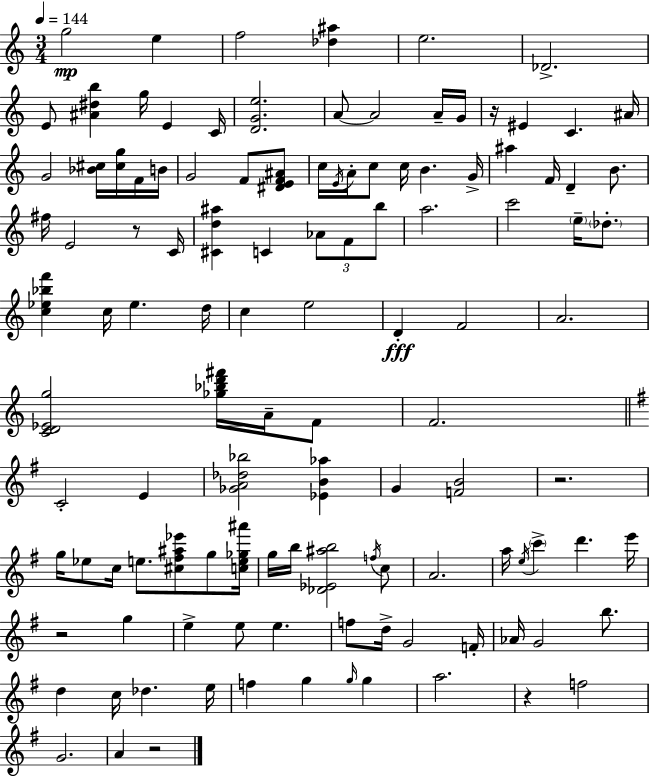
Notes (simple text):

G5/h E5/q F5/h [Db5,A#5]/q E5/h. Db4/h. E4/e [A#4,D#5,B5]/q G5/s E4/q C4/s [D4,G4,E5]/h. A4/e A4/h A4/s G4/s R/s E#4/q C4/q. A#4/s G4/h [Bb4,C#5]/s [C#5,G5]/s F4/s B4/s G4/h F4/e [D#4,E4,F4,A#4]/e C5/s {E4/s} A4/s C5/e C5/s B4/q. G4/s A#5/q F4/s D4/q B4/e. F#5/s E4/h R/e C4/s [C#4,D5,A#5]/q C4/q 3(Ab4/e F4/e B5/e) A5/h. C6/h E5/s Db5/e. [C5,Eb5,Bb5,F6]/q C5/s Eb5/q. D5/s C5/q E5/h D4/q F4/h A4/h. [C4,D4,Eb4,G5]/h [Gb5,Bb5,D6,F#6]/s A4/s F4/e F4/h. C4/h E4/q [Gb4,A4,Db5,Bb5]/h [Eb4,B4,Ab5]/q G4/q [F4,B4]/h R/h. G5/s Eb5/e C5/s E5/e. [C#5,F#5,A#5,Eb6]/e G5/e [C5,E5,Gb5,A#6]/s G5/s B5/s [Db4,Eb4,A#5,B5]/h {F5/s} C5/e A4/h. A5/s {E5/s} C6/q D6/q. E6/s R/h G5/q E5/q E5/e E5/q. F5/e D5/s G4/h F4/s Ab4/s G4/h B5/e. D5/q C5/s Db5/q. E5/s F5/q G5/q {G5/s} G5/q A5/h. R/q F5/h G4/h. A4/q R/h